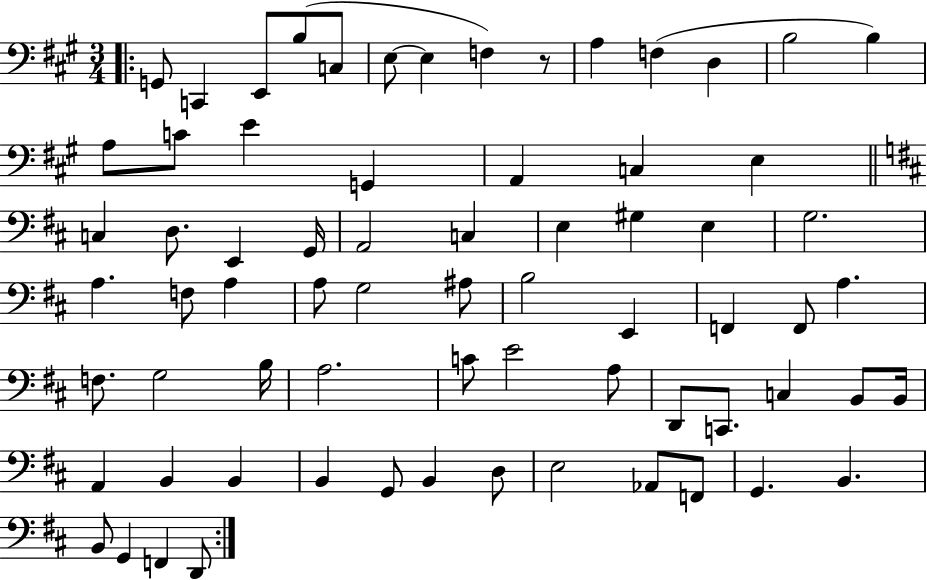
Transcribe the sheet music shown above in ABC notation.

X:1
T:
M:3/4
L:1/8
K:A clef=bass
|: =G,, =C,,2 E,, (B, =C, | E,- E,2 =F,2) z | A,2 (=F,2 D,2 | B,4 B,2) |
A, =C E2 =G,,2 | A,,2 =C,2 E,2 ||
K:D clef=bass
=C,2 D,3/2 E,,2 G,,/2 | A,,4 =C,2 | E,2 ^G,2 E,2 | G,6 |
A,3 =F, A,2 | A, G,4 ^A, | B,4 E,,2 | =F,,2 =F,, A,3 |
=F,3/2 G,4 B,/2 | A,6 | =C E4 A, | D,, =C,,3/2 =C,2 B,, B,,/2 |
A,,2 B,,2 B,,2 | B,,2 G,, B,,2 D, | E,4 _A,, =F,, | G,,3 B,,3 |
B,, G,,2 =F,,2 D,, :|